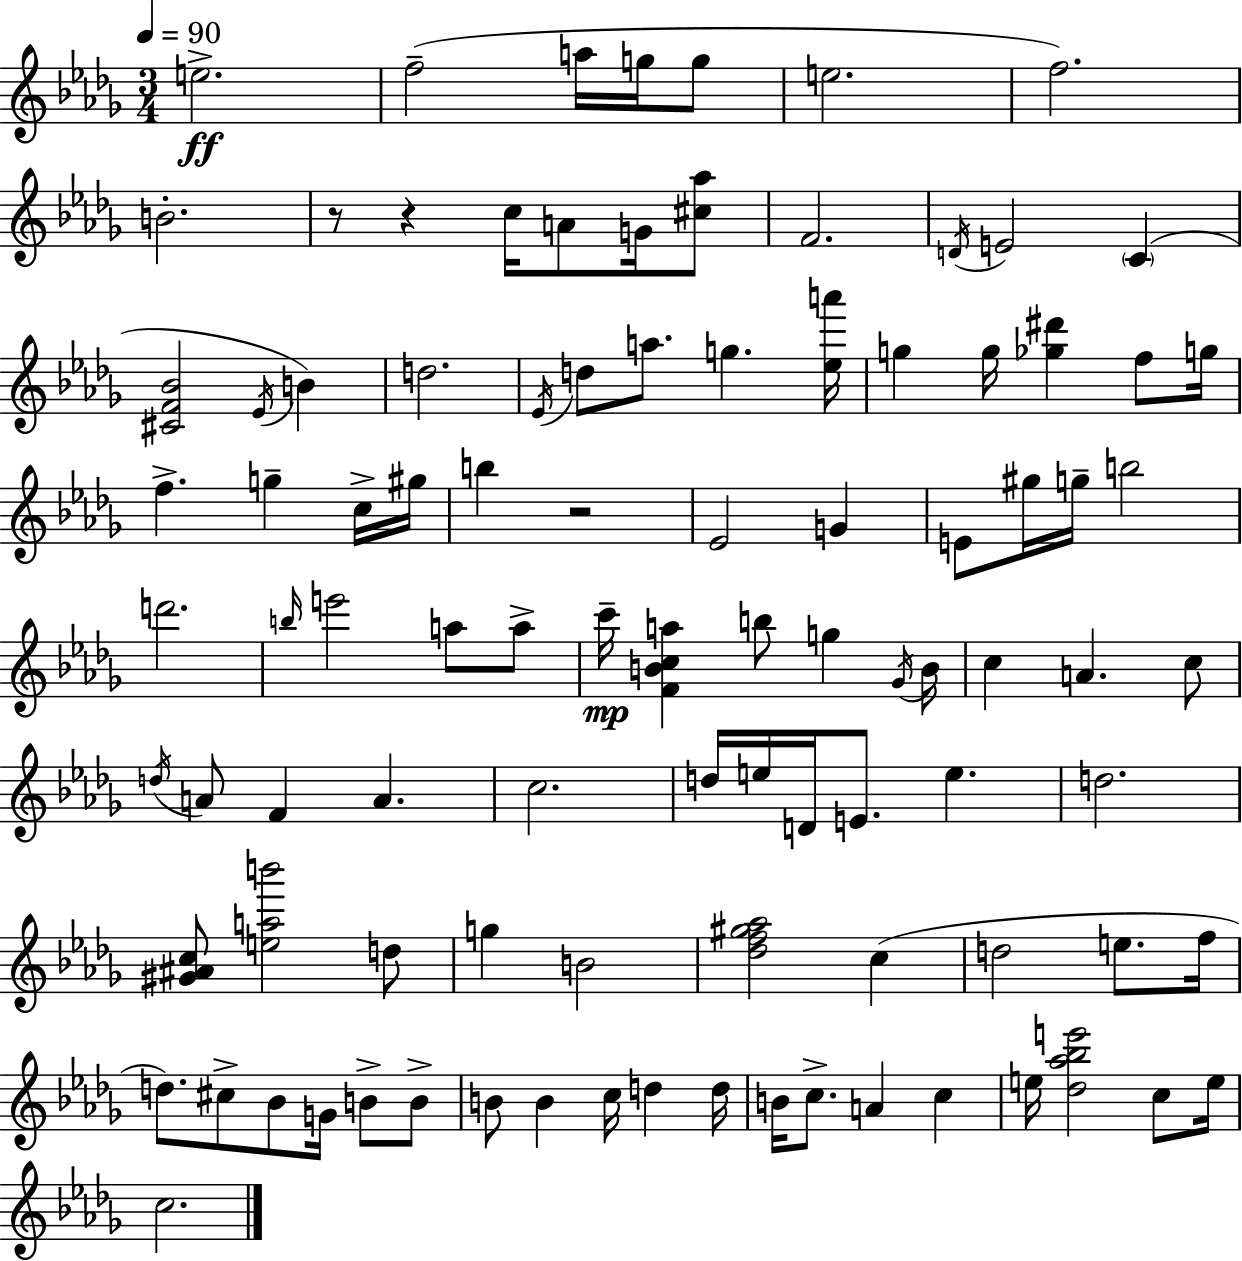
E5/h. F5/h A5/s G5/s G5/e E5/h. F5/h. B4/h. R/e R/q C5/s A4/e G4/s [C#5,Ab5]/e F4/h. {D4/s} E4/h C4/q [C#4,F4,Bb4]/h {Eb4/s} B4/q D5/h. {Eb4/s} D5/e A5/e. G5/q. [Eb5,A6]/s G5/q G5/s [Gb5,D#6]/q F5/e G5/s F5/q. G5/q C5/s G#5/s B5/q R/h Eb4/h G4/q E4/e G#5/s G5/s B5/h D6/h. {B5/s} E6/h A5/e A5/e C6/s [F4,B4,C5,A5]/q B5/e G5/q {Gb4/s} B4/s C5/q A4/q. C5/e {D5/s} A4/e F4/q A4/q. C5/h. D5/s E5/s D4/s E4/e. E5/q. D5/h. [G#4,A#4,C5]/e [E5,A5,B6]/h D5/e G5/q B4/h [Db5,F5,G#5,Ab5]/h C5/q D5/h E5/e. F5/s D5/e. C#5/e Bb4/e G4/s B4/e B4/e B4/e B4/q C5/s D5/q D5/s B4/s C5/e. A4/q C5/q E5/s [Db5,Ab5,Bb5,E6]/h C5/e E5/s C5/h.